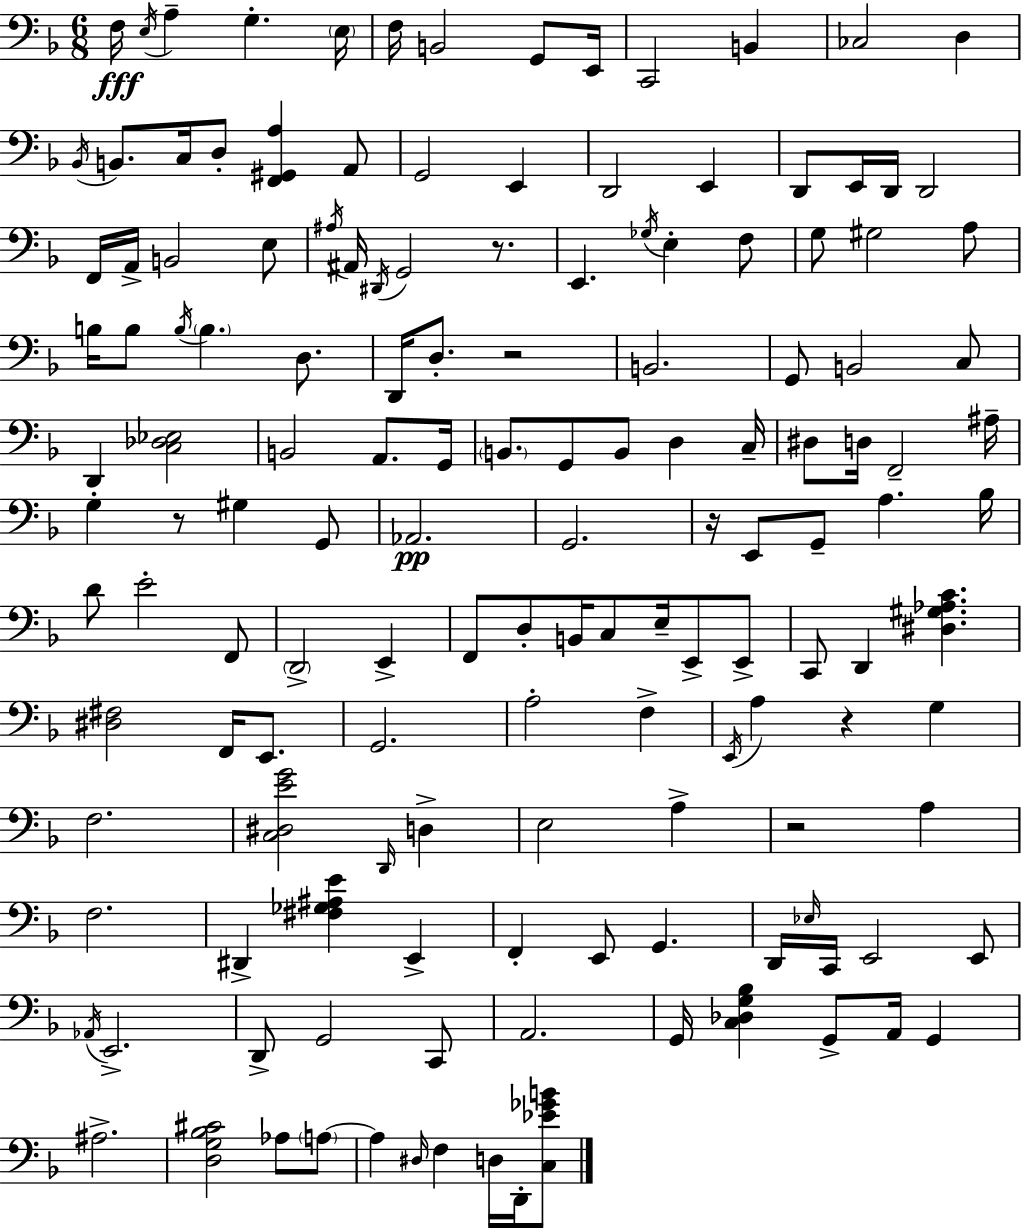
X:1
T:
M:6/8
L:1/8
K:F clef=bass
!fff!F,/2 {/E,/2} !tenuto!A,2 .G,3 E,/2 | F,/2 =B,,4 G,, E,,/2 | C,,4 =B,,2 | _C,4 D,2 |
{/B,,/2} =B,,3/2 C,/2 .D, [F,,^G,,A,]2 A,, | G,,4 E,,2 | D,,4 E,,2 | D,, E,,/2 D,,/2 D,,4 |
F,,/2 !accent!A,,/2 =B,,4 E, | {/^A,/2} ^A,,/2 {/^D,,/2} G,,4 z3/2 | E,,3 {/_G,/2} .E,2 F, | G, ^G,4 A, |
=B,/2 =B, {/=B,/2} =B,3 D,3/2 | D,,/2 .D,3/2 z4 | =B,,6 | G,, =B,,4 C, |
D,,2 [C,_D,_E,]4 | =B,,4 A,,3/2 G,,/2 | =B,,3/2 G,, =B,, D,2 !tenuto!C,/2 | ^D, =D,/2 !tenuto!F,,4 !tenuto!^A,/2 |
.G,2 z ^G,2 =G,, | !pp!_A,,6 | G,,6 | z/2 E,, !tenuto!G,, A,3 B,/2 |
D .E4 F,, | !accent!D,,4 !accent!E,,2 | F,, .D, =B,,/2 C, !tenuto!E,/2 !accent!E,, !accent!E,, | C,, D,,2 [^D,^G,_A,C]3 |
[^D,^F,]4 =F,,/2 E,,3/2 | G,,6 | .A,4 !accent!F,2 | {/E,,/2} A,2 z2 G,2 |
F,6 | [C,^D,EG]4 {=D,,/2} !accent!=D,2 | E,4 !accent!A,2 | z4 A,2 |
F,6 | !accent!^D,,2 [^F,_G,^A,E]2 !accent!E,,2 | .F,,2 E,, G,,3 | D,,/2 {_E,/2} C,,/2 =E,,4 =E,, |
{/_A,,/2} !accent!E,,6 | !accent!D,, G,,4 C,, | A,,6 | G,,/2 [C,_D,G,B,]2 !accent!G,, A,,/2 G,,2 |
!accent!^A,6 | [D,G,B,^C]4 _A, =A,- | A,2 {^D,/2} F,2 =D,/2 .=D,,/2 [C,_E_G=B] |]